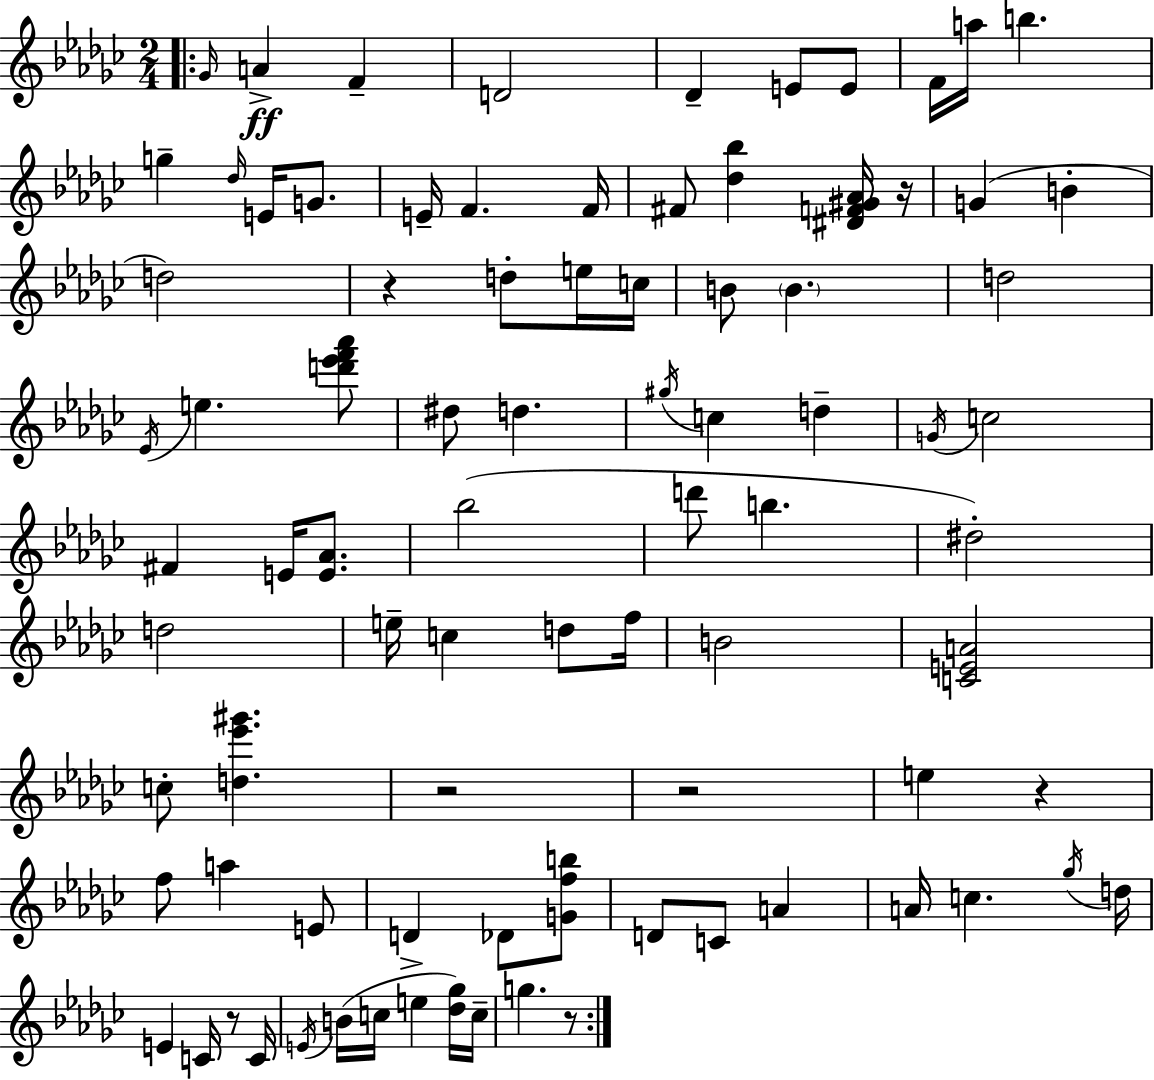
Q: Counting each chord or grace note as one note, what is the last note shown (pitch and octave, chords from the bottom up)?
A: G5